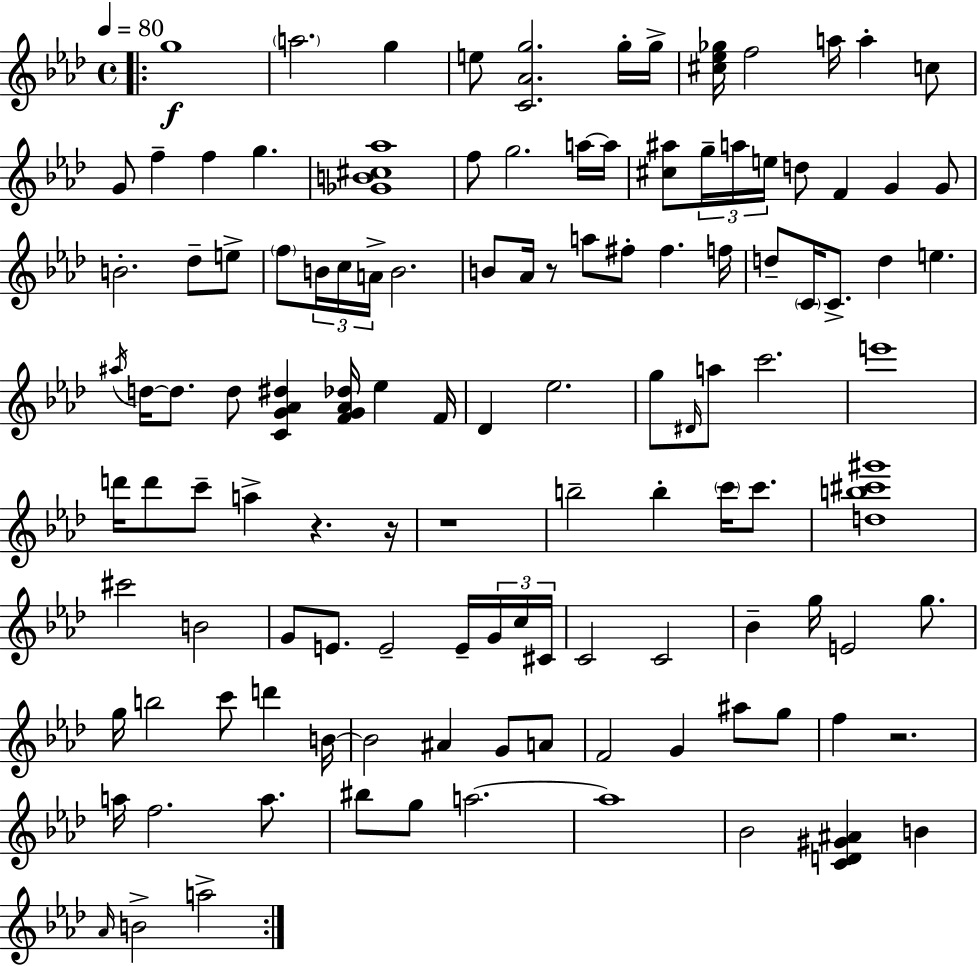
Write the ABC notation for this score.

X:1
T:
M:C
L:1/8
Q:1/4=80
K:Fm
|: !f!g8 | =a6 g2 | =e [CAg]6 .g/2 !accent!g/2 | [^ce_g]/2 f4 =a/2 .=a2 =c |
G !tenuto!f2 f2 g3 | [_G=B^ca]8 | f g6 =a/2- =a/2 | [^c^a] (3!tenuto!g/2 =a/2 =e/2 =d F2 G2 G |
.=B6 !tenuto!d !accent!=e | f (3=B/2 c/2 !accent!=A/2 =B6 | =B A/2 z =a .^f ^f3 =f/2 | !tenuto!=d C/2 !accent!C3/2 =d2 =e3 |
{/^a/2} =d/2- =d3/2 =d [CG_A^d]2 [FG_A_d]/2 e2 F/2 | D2 e6 | g {^D/2} =a c'6 | =e'8 |
=d'/2 =d' !tenuto!c' !accent!=a2 z3 z/2 | z8 | !tenuto!=b4 .=b2 c'/2 c'3/2 | [=d=b^c'^g']8 |
^c'4 =B4 | G =E3/2 !tenuto!=E4 !tenuto!=E/2 (3G/2 c/2 ^C/2 | C4 C4 | !tenuto!B2 g/2 =E4 g3/2 |
g/2 =b4 c' =d'2 =B/2- | =B4 ^A2 G =A | F4 G2 ^a g | f2 z6 |
=a/2 f6 =a3/2 | ^b g =a6- | =a8 | B4 [C=D^G^A]2 =B2 |
{A/2} !accent!=B4 !accent!=a4 :|